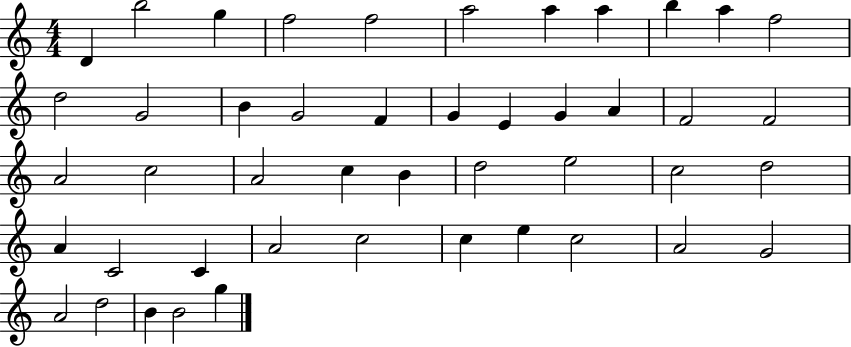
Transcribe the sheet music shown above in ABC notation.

X:1
T:
M:4/4
L:1/8
K:C
D2 b4 g2 | f4 f4 | a4 a2 a2 | b2 a2 f4 |
d4 G4 | B2 G4 F2 | G2 E2 G2 A2 | F4 F4 |
A4 c4 | A4 c2 B2 | d4 e4 | c4 d4 |
A2 C4 C2 | A4 c4 | c2 e2 c4 | A4 G4 |
A4 d4 | B2 B4 g2 |]